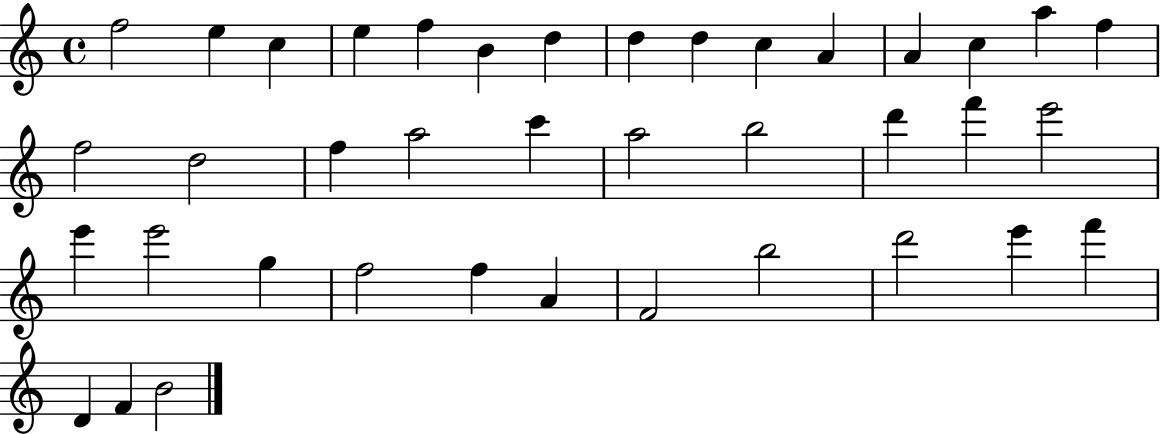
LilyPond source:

{
  \clef treble
  \time 4/4
  \defaultTimeSignature
  \key c \major
  f''2 e''4 c''4 | e''4 f''4 b'4 d''4 | d''4 d''4 c''4 a'4 | a'4 c''4 a''4 f''4 | \break f''2 d''2 | f''4 a''2 c'''4 | a''2 b''2 | d'''4 f'''4 e'''2 | \break e'''4 e'''2 g''4 | f''2 f''4 a'4 | f'2 b''2 | d'''2 e'''4 f'''4 | \break d'4 f'4 b'2 | \bar "|."
}